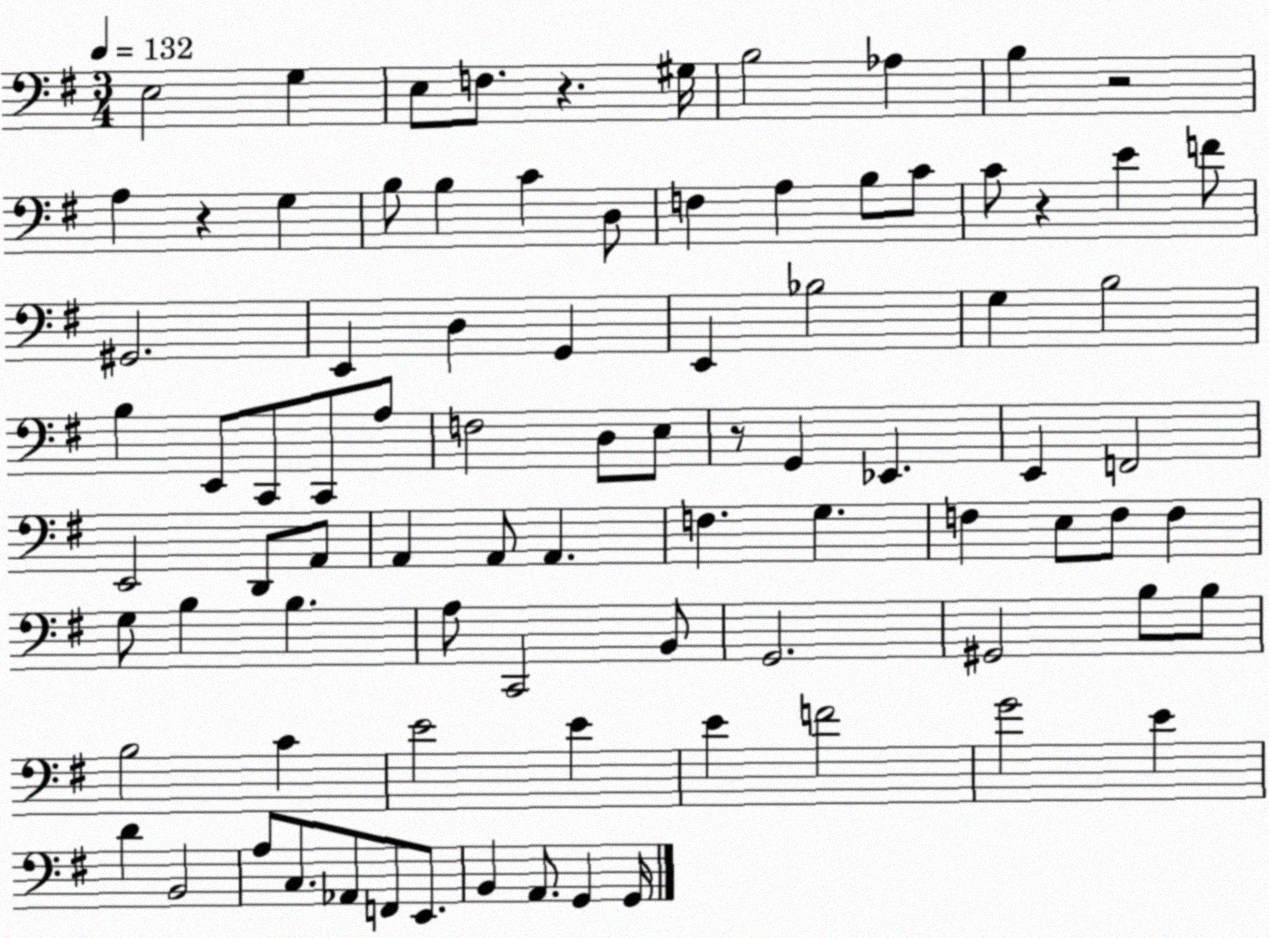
X:1
T:
M:3/4
L:1/8
Q:1/4=132
K:G clef=bass
E,4 G,2 | E, =F,3/2 z3 ^G,/2 | B,4 _A,2 | B,2 z4 |
A,2 z2 G,2 | B, B,2 C2 D, | =F,2 A,2 B, C | C z2 E2 =F |
^G,,6 | E,,2 D,2 G,,2 | E,,2 _B,4 | G,2 B,4 |
B,2 E,, C,, C,, A, | =F,4 D, E, | z G,,2 _E,,3 | E,,2 =F,,4 |
E,,4 D,, A,, | A,,2 A,, A,,3 | =F,3 G,3 | =F,2 E, =F, =F,2 |
G, B,2 B,3 | A, C,,4 B,, | G,,6 | ^G,,4 B, B, |
B,4 C2 | E4 E2 | E2 =F4 | G4 E2 |
D2 B,,4 | A, C,3/2 _A,, =F,, E,,3/2 | B,,2 A,,3/2 G,,2 G,,/2 |]